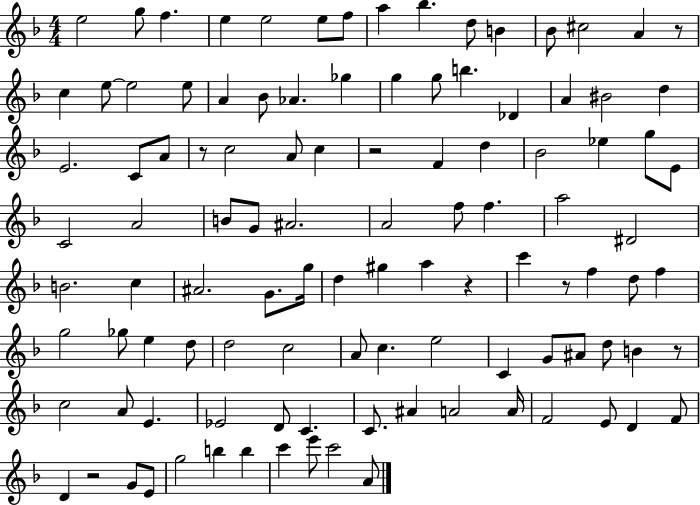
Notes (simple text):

E5/h G5/e F5/q. E5/q E5/h E5/e F5/e A5/q Bb5/q. D5/e B4/q Bb4/e C#5/h A4/q R/e C5/q E5/e E5/h E5/e A4/q Bb4/e Ab4/q. Gb5/q G5/q G5/e B5/q. Db4/q A4/q B#4/h D5/q E4/h. C4/e A4/e R/e C5/h A4/e C5/q R/h F4/q D5/q Bb4/h Eb5/q G5/e E4/e C4/h A4/h B4/e G4/e A#4/h. A4/h F5/e F5/q. A5/h D#4/h B4/h. C5/q A#4/h. G4/e. G5/s D5/q G#5/q A5/q R/q C6/q R/e F5/q D5/e F5/q G5/h Gb5/e E5/q D5/e D5/h C5/h A4/e C5/q. E5/h C4/q G4/e A#4/e D5/e B4/q R/e C5/h A4/e E4/q. Eb4/h D4/e C4/q. C4/e. A#4/q A4/h A4/s F4/h E4/e D4/q F4/e D4/q R/h G4/e E4/e G5/h B5/q B5/q C6/q E6/e C6/h A4/e